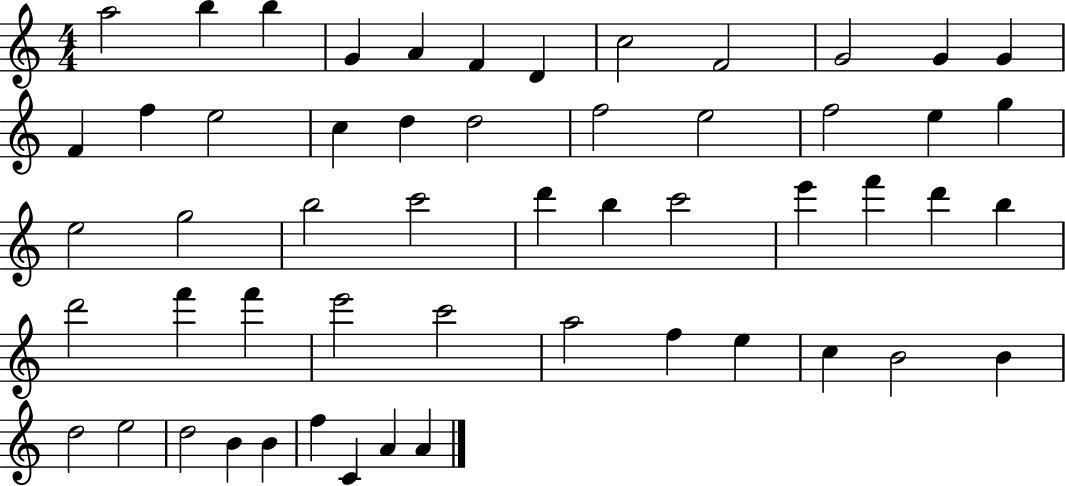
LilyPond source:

{
  \clef treble
  \numericTimeSignature
  \time 4/4
  \key c \major
  a''2 b''4 b''4 | g'4 a'4 f'4 d'4 | c''2 f'2 | g'2 g'4 g'4 | \break f'4 f''4 e''2 | c''4 d''4 d''2 | f''2 e''2 | f''2 e''4 g''4 | \break e''2 g''2 | b''2 c'''2 | d'''4 b''4 c'''2 | e'''4 f'''4 d'''4 b''4 | \break d'''2 f'''4 f'''4 | e'''2 c'''2 | a''2 f''4 e''4 | c''4 b'2 b'4 | \break d''2 e''2 | d''2 b'4 b'4 | f''4 c'4 a'4 a'4 | \bar "|."
}